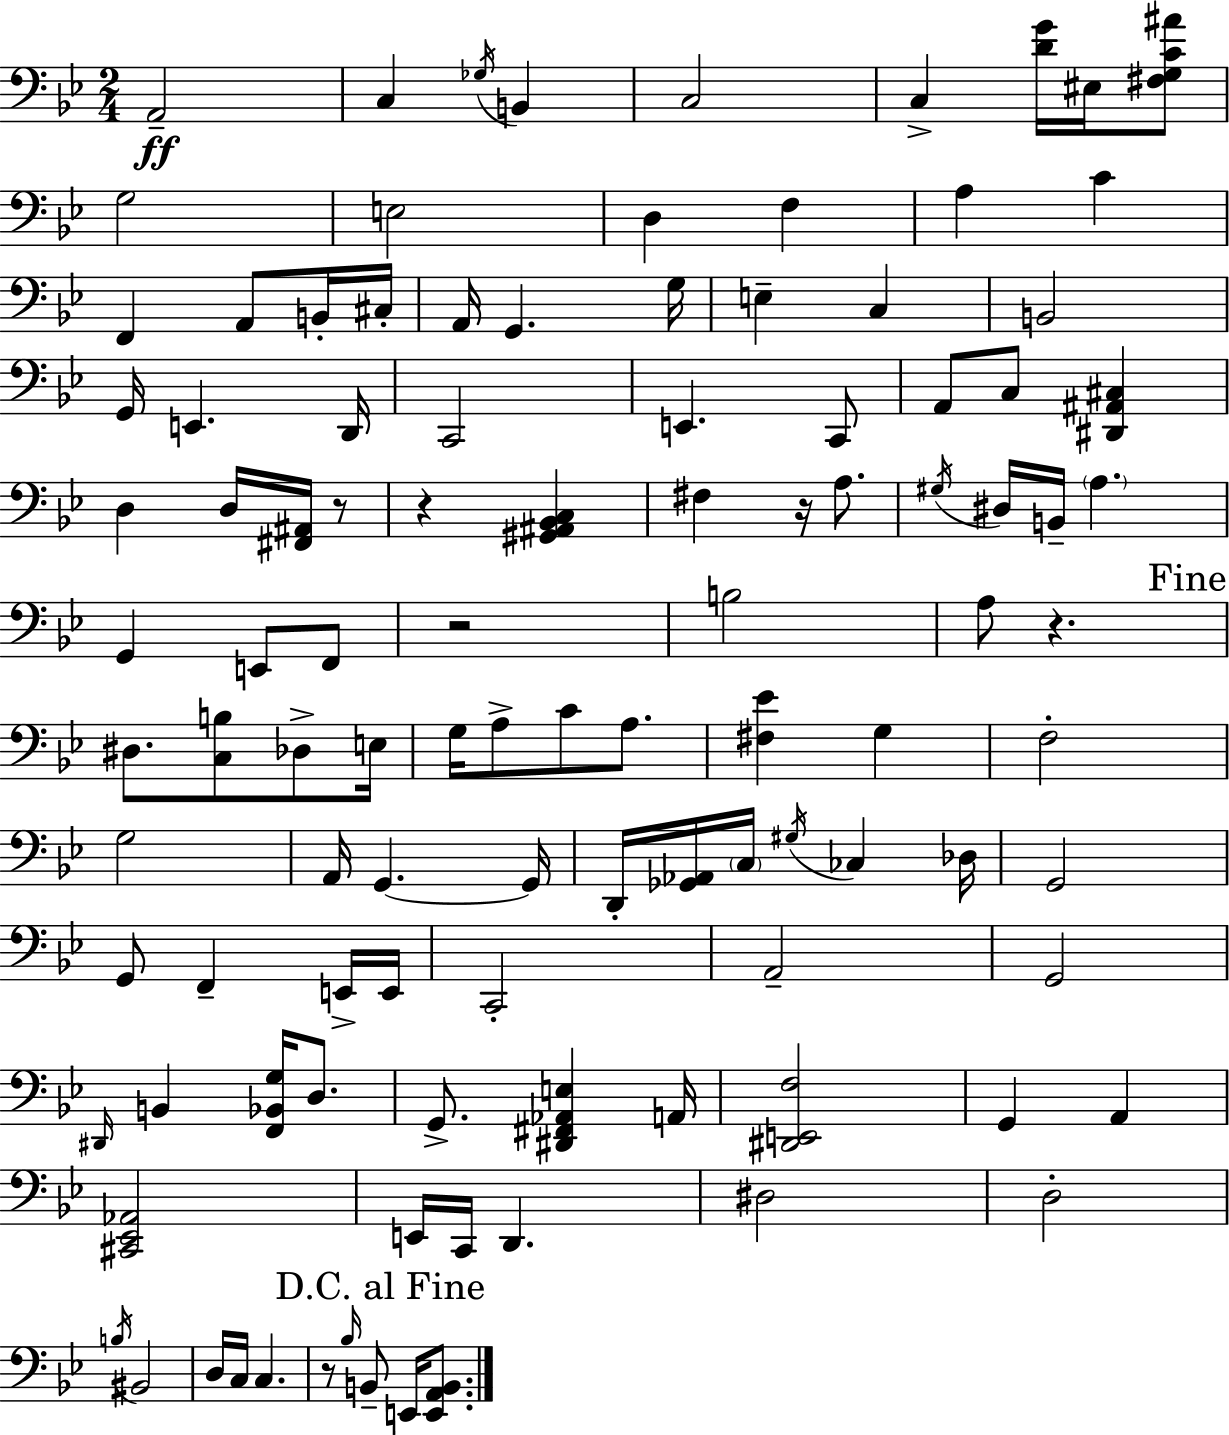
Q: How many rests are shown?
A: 6